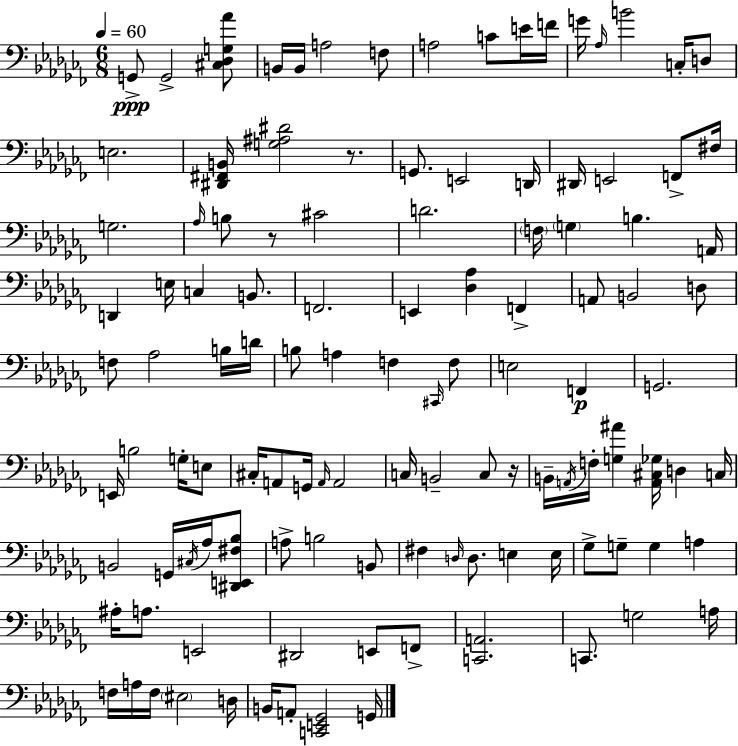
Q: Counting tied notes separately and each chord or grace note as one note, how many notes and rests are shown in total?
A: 116